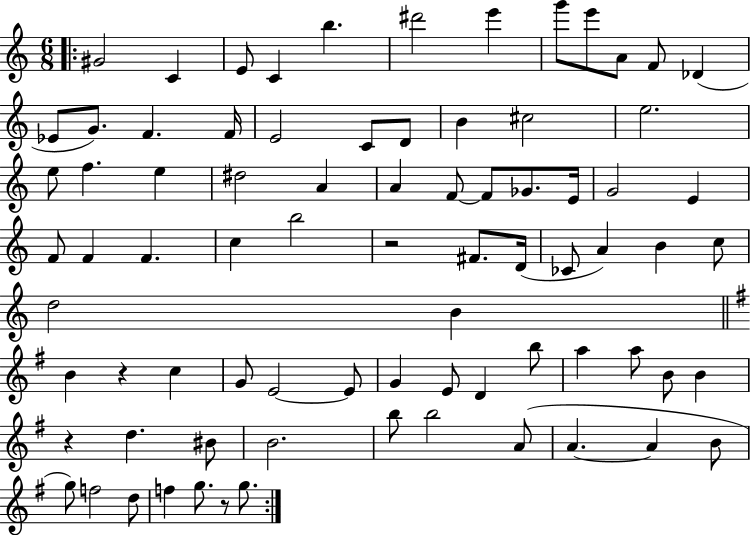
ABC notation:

X:1
T:
M:6/8
L:1/8
K:C
|: ^G4 C2 | E C2 b3 | ^d'4 e'2 | g' e' A F (_D2 |
_E G3/2) F3 F/2 | E4 C D | B2 ^c4 | e6 |
e f3 e2 | ^d4 A2 | A2 F- F _G3/2 E/2 | G4 E2 |
F F2 F3 | c2 b4 | z4 ^F3/2 (D/2 | _C A2) B2 =c |
d4 B2 ||
K:Em
B2 z2 c2 | G E4- E | G2 E D2 b | a2 a B B2 |
z2 d3 ^B | B6 | b b4 (A | A3- A2 B |
g) =f4 d | =f2 g3/2 z g3/2 :|